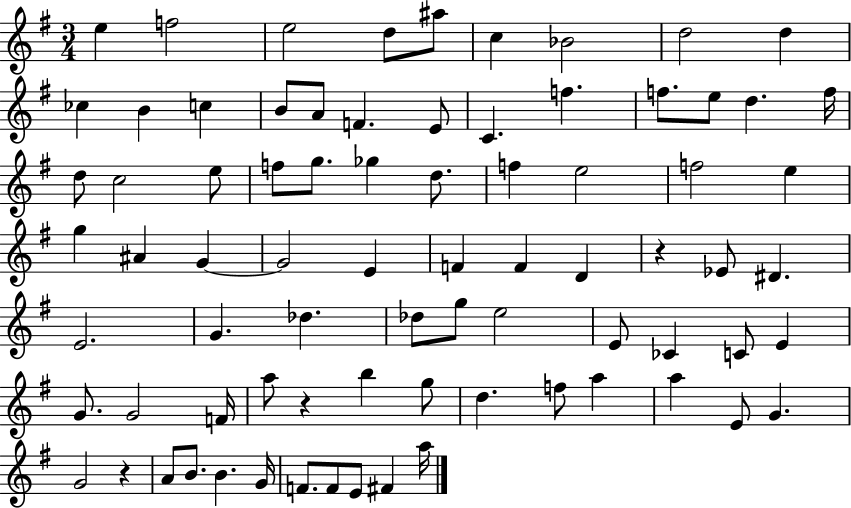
E5/q F5/h E5/h D5/e A#5/e C5/q Bb4/h D5/h D5/q Cb5/q B4/q C5/q B4/e A4/e F4/q. E4/e C4/q. F5/q. F5/e. E5/e D5/q. F5/s D5/e C5/h E5/e F5/e G5/e. Gb5/q D5/e. F5/q E5/h F5/h E5/q G5/q A#4/q G4/q G4/h E4/q F4/q F4/q D4/q R/q Eb4/e D#4/q. E4/h. G4/q. Db5/q. Db5/e G5/e E5/h E4/e Cb4/q C4/e E4/q G4/e. G4/h F4/s A5/e R/q B5/q G5/e D5/q. F5/e A5/q A5/q E4/e G4/q. G4/h R/q A4/e B4/e. B4/q. G4/s F4/e. F4/e E4/e F#4/q A5/s